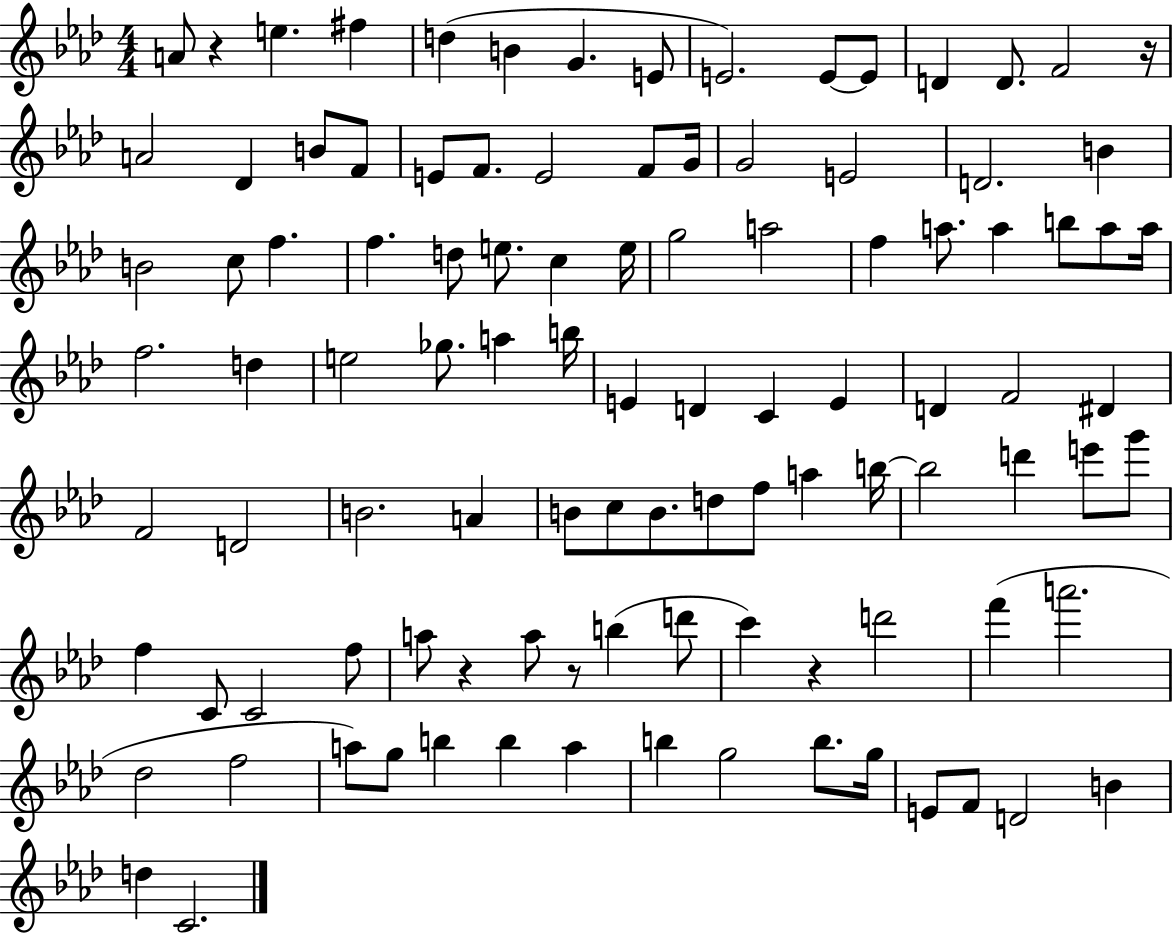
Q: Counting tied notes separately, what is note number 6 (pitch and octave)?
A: G4